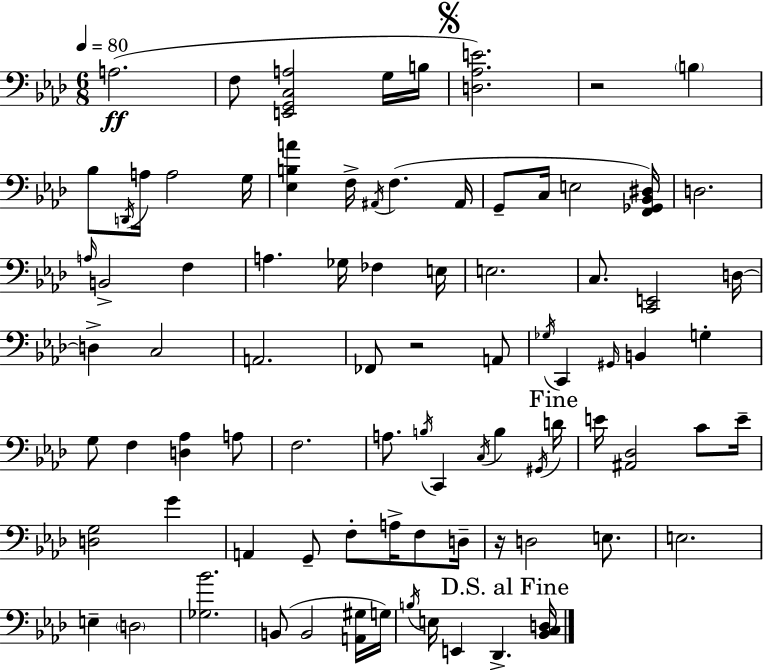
{
  \clef bass
  \numericTimeSignature
  \time 6/8
  \key aes \major
  \tempo 4 = 80
  a2.(\ff | f8 <e, g, c a>2 g16 b16 | \mark \markup { \musicglyph "scripts.segno" } <d aes e'>2.) | r2 \parenthesize b4 | \break bes8 \acciaccatura { d,16 } a16 a2 g16 | <ees b a'>4 f16-> \acciaccatura { ais,16 } f4.( ais,16 | g,8-- c16 e2 <f, ges, bes, dis>16) | d2. | \break \grace { a16 } b,2-> f4 | a4. ges16 fes4 e16 | e2. | c8. <c, e,>2 d16~ | \break d4-> c2 | a,2. | fes,8 r2 a,8 | \acciaccatura { ges16 } c,4 \grace { gis,16 } b,4 g4-. | \break g8 f4 <d aes>4 a8 | f2. | a8. \acciaccatura { b16 } c,4 \acciaccatura { c16 } b4 \acciaccatura { gis,16 } d'16 | \once \override Score.RehearsalMark.break-visibility = #begin-of-line-invisible \once \override Score.RehearsalMark.self-alignment-X = #RIGHT \mark "Fine" e'16 <ais, des>2 c'8 e'16-- | \break <d g>2 g'4 | a,4 g,8-- f8-. a16-> f8 d16-- | r16 d2 e8. | e2. | \break e4-- \parenthesize d2 | <ges bes'>2. | b,8( b,2 <a, gis>16 g16) | \acciaccatura { b16 } e16 e,4 des,4.-> <bes, c d>16 | \break \once \override Score.RehearsalMark.break-visibility = #begin-of-line-invisible \once \override Score.RehearsalMark.self-alignment-X = #RIGHT \mark "D.S. al Fine" \bar "|."
}